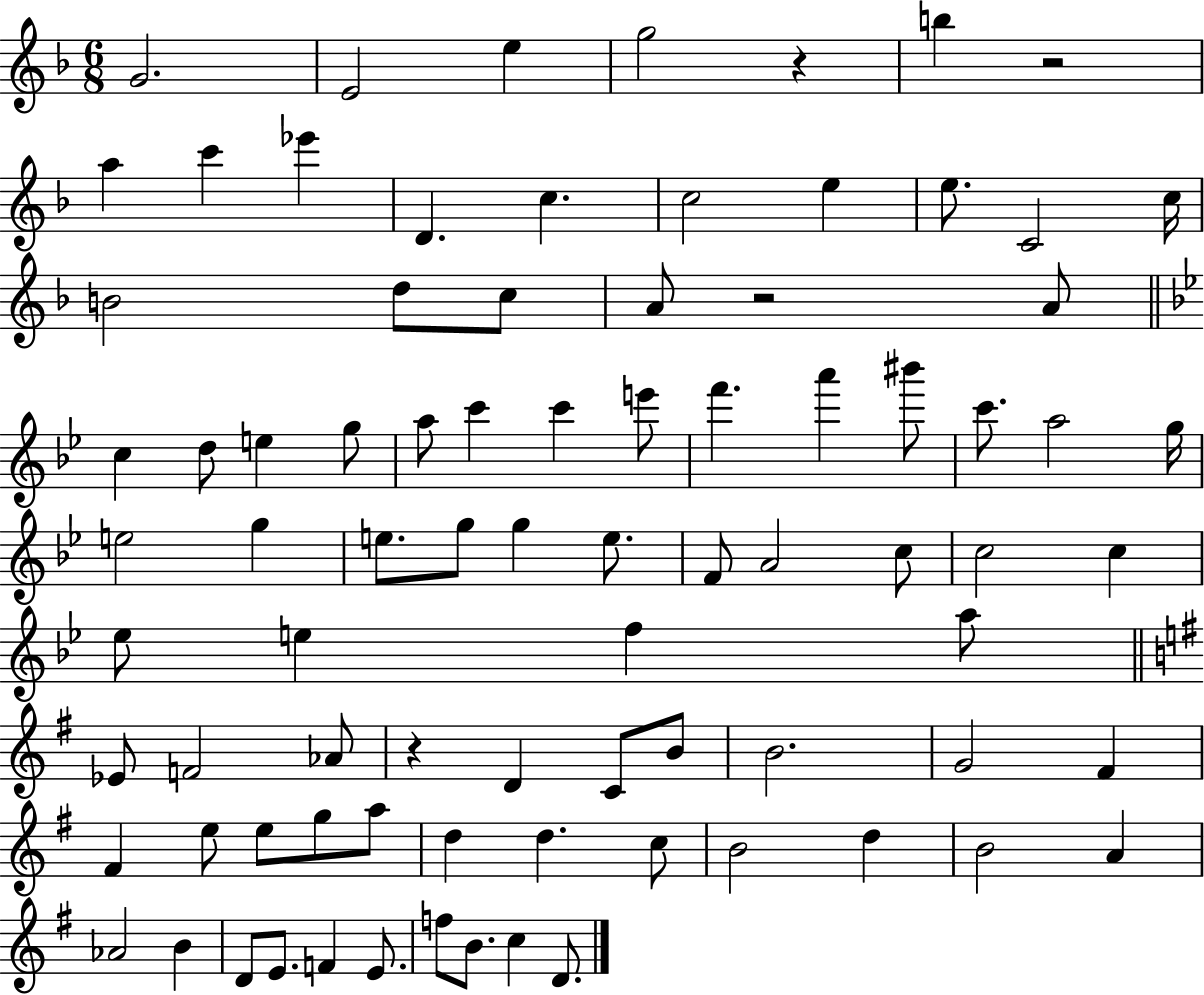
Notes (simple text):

G4/h. E4/h E5/q G5/h R/q B5/q R/h A5/q C6/q Eb6/q D4/q. C5/q. C5/h E5/q E5/e. C4/h C5/s B4/h D5/e C5/e A4/e R/h A4/e C5/q D5/e E5/q G5/e A5/e C6/q C6/q E6/e F6/q. A6/q B#6/e C6/e. A5/h G5/s E5/h G5/q E5/e. G5/e G5/q E5/e. F4/e A4/h C5/e C5/h C5/q Eb5/e E5/q F5/q A5/e Eb4/e F4/h Ab4/e R/q D4/q C4/e B4/e B4/h. G4/h F#4/q F#4/q E5/e E5/e G5/e A5/e D5/q D5/q. C5/e B4/h D5/q B4/h A4/q Ab4/h B4/q D4/e E4/e. F4/q E4/e. F5/e B4/e. C5/q D4/e.